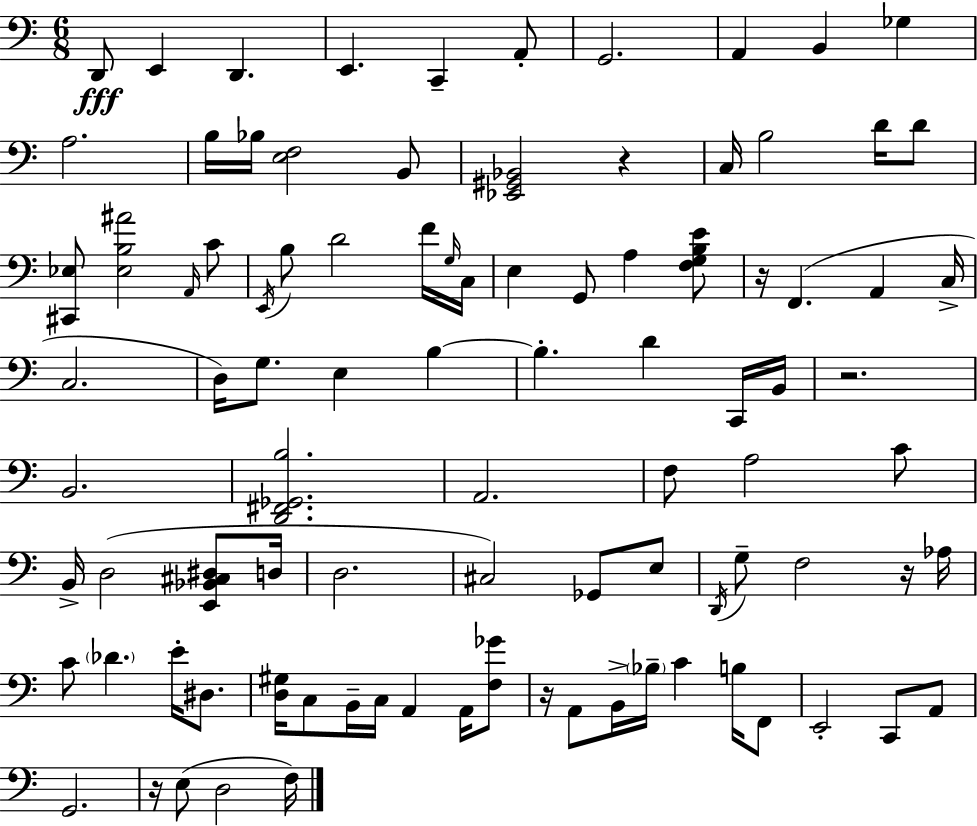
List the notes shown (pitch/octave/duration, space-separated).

D2/e E2/q D2/q. E2/q. C2/q A2/e G2/h. A2/q B2/q Gb3/q A3/h. B3/s Bb3/s [E3,F3]/h B2/e [Eb2,G#2,Bb2]/h R/q C3/s B3/h D4/s D4/e [C#2,Eb3]/e [Eb3,B3,A#4]/h {A2/s} C4/e {E2/s} B3/e D4/h F4/s {G3/s} C3/s E3/q G2/e A3/q [F3,G3,B3,E4]/e R/s F2/q. A2/q C3/s C3/h. D3/s G3/e. E3/q B3/q B3/q. D4/q C2/s B2/s R/h. B2/h. [D2,F#2,Gb2,B3]/h. A2/h. F3/e A3/h C4/e B2/s D3/h [E2,Bb2,C#3,D#3]/e D3/s D3/h. C#3/h Gb2/e E3/e {D2/s} G3/e F3/h R/s Ab3/s C4/e Db4/q. E4/s D#3/e. [D3,G#3]/s C3/e B2/s C3/s A2/q A2/s [F3,Gb4]/e R/s A2/e B2/s Bb3/s C4/q B3/s F2/e E2/h C2/e A2/e G2/h. R/s E3/e D3/h F3/s